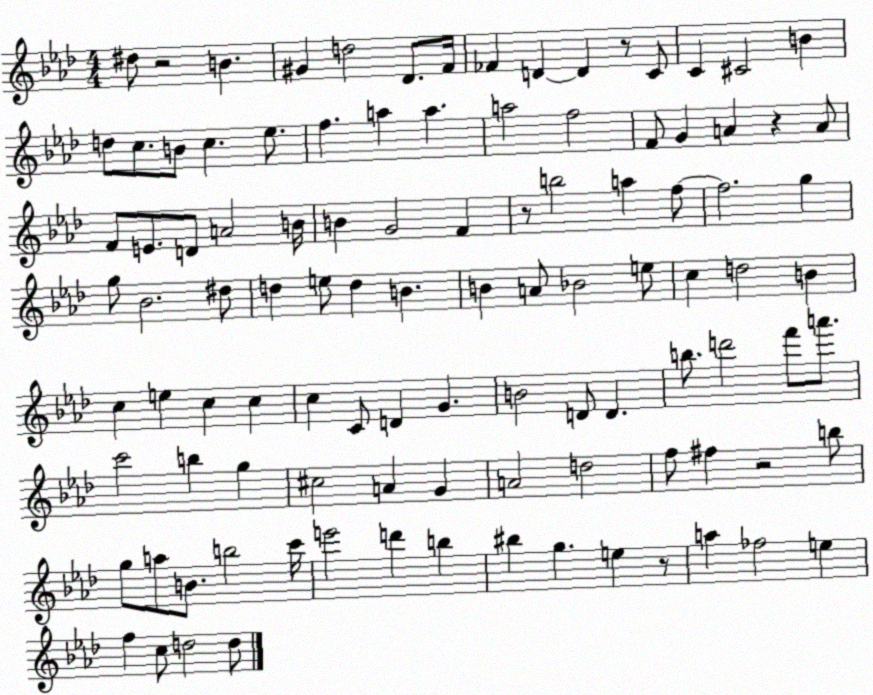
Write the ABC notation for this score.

X:1
T:
M:4/4
L:1/8
K:Ab
^d z4 =B3 | ^G2 =d4 _D3/2 F/2 | _F2 =D2- =D2 z C | C2 ^C4 =B2 |
=d c3/2 =B c3 e3/2 | f3 =a2 =a3 | =a4 f4 | F G2 =A2 z2 =A |
F =E3/2 =D =A4 =B/2 | =B2 G4 F2 | z =b4 =a2 f- | f6 g2 |
g B6 ^d | =d2 =e =d2 =B3 | =B2 =A _B4 =e | c2 =d4 =B2 |
c2 =e2 c2 c2 | c2 C =D2 G3 | =B4 =D =D3 | =b3/2 =d'4 f' =a'3/2 |
c'4 =b2 g2 | ^c4 =A2 G2 | =A4 =d4 | f ^f2 z4 =b |
g =a =B3/2 =b4 c'/2 | =e'4 =d'2 =b2 | ^b2 g3 =e2 z | =a2 _f4 =e2 |
f2 c =d4 =d |]